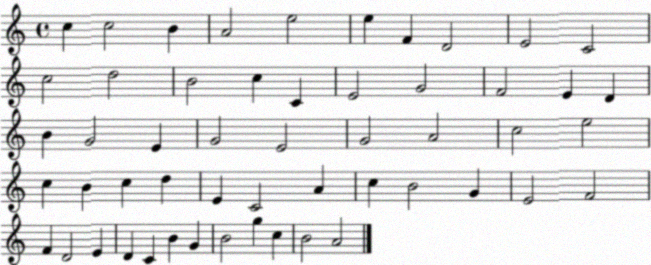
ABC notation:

X:1
T:
M:C
L:1/8
K:C
c2 c4 B2 | A4 e4 | e2 F2 D4 | E4 C4 |
c4 d4 | B4 c2 C2 | E4 G4 | F4 E2 D2 |
B2 G4 E2 | G4 E4 | G4 A4 | c4 e4 |
c2 B2 c2 d2 | E2 C4 A2 | c2 B4 G2 | E4 F4 |
F2 D4 E2 | D2 C2 B2 G2 | B4 g2 c2 | B4 A4 |]